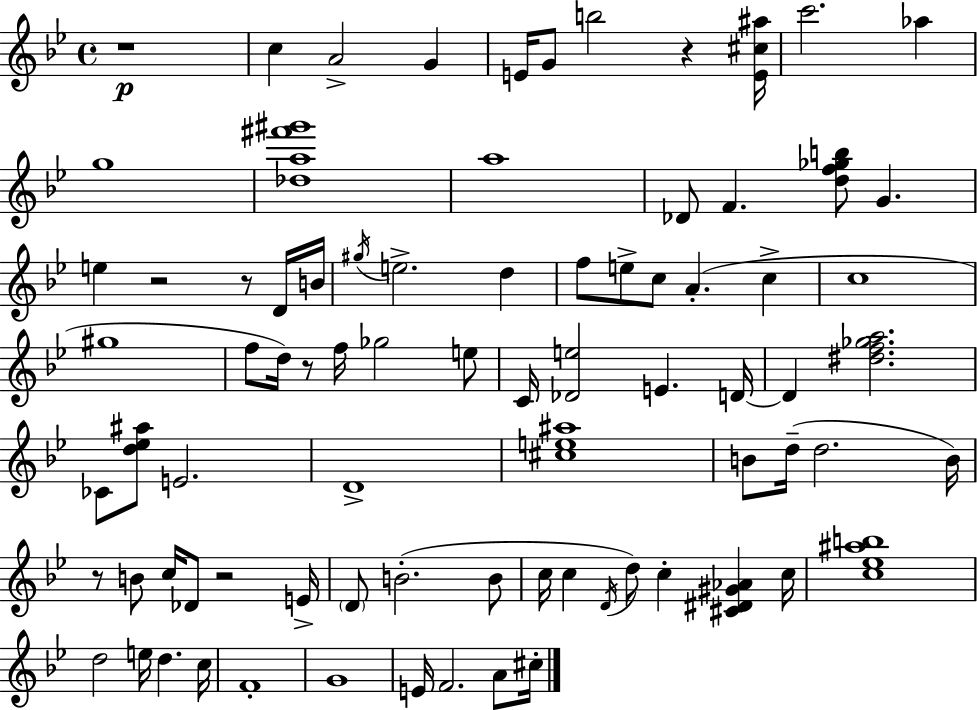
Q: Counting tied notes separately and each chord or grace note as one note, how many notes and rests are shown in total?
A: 81